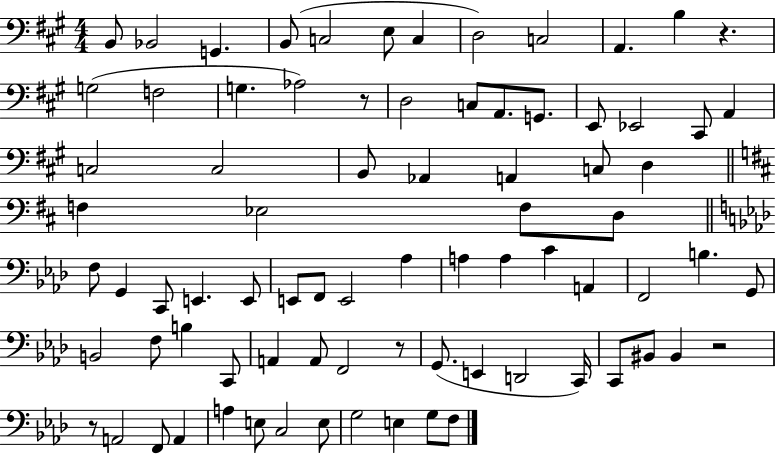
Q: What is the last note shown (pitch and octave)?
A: F3